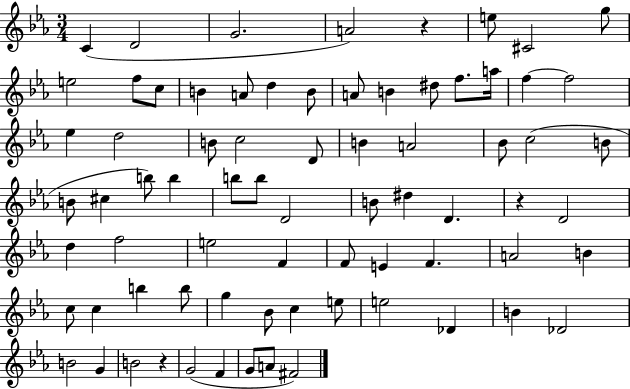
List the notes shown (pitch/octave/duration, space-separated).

C4/q D4/h G4/h. A4/h R/q E5/e C#4/h G5/e E5/h F5/e C5/e B4/q A4/e D5/q B4/e A4/e B4/q D#5/e F5/e. A5/s F5/q F5/h Eb5/q D5/h B4/e C5/h D4/e B4/q A4/h Bb4/e C5/h B4/e B4/e C#5/q B5/e B5/q B5/e B5/e D4/h B4/e D#5/q D4/q. R/q D4/h D5/q F5/h E5/h F4/q F4/e E4/q F4/q. A4/h B4/q C5/e C5/q B5/q B5/e G5/q Bb4/e C5/q E5/e E5/h Db4/q B4/q Db4/h B4/h G4/q B4/h R/q G4/h F4/q G4/e A4/e F#4/h